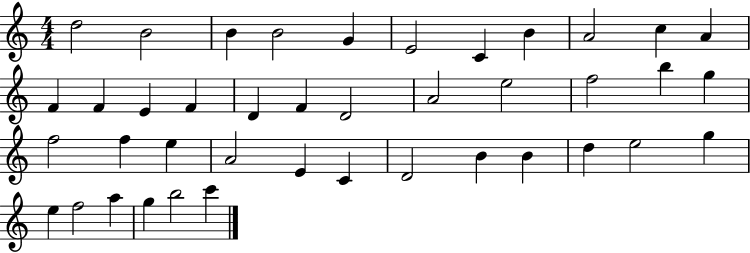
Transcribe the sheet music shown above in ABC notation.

X:1
T:
M:4/4
L:1/8
K:C
d4 B4 | B2 B4 G2 | E4 C2 B2 | A4 c2 A2 |
F2 F2 E2 F2 | D2 F2 D4 | A4 e4 | f4 b2 g2 |
f4 f2 e2 | A4 E2 C2 | D4 B2 B2 | d2 e4 g2 |
e2 f4 a2 | g2 b4 c'2 |]